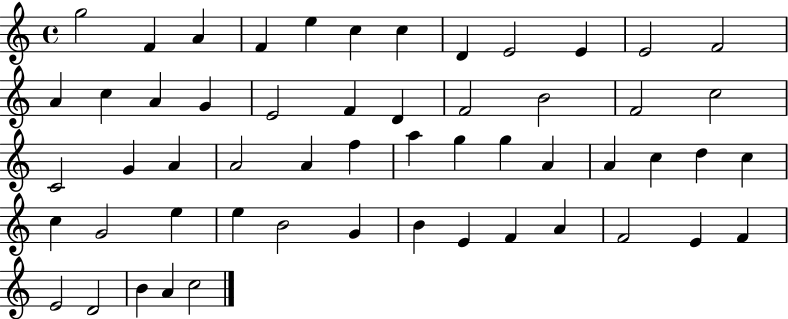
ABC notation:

X:1
T:
M:C
L:1/8
K:C
g4 F2 A2 | F2 e2 c2 c2 | D2 E4 E2 | E4 F4 |
A2 c2 A2 G2 | E4 F2 D2 | F4 B4 | F4 c4 |
C4 G2 A2 | A4 A2 f2 | a2 g2 g2 A2 | A2 c2 d2 c2 |
c2 G4 e2 | e2 B4 G2 | B2 E2 F2 A2 | F4 E2 F2 |
E4 D4 | B2 A2 c4 |]